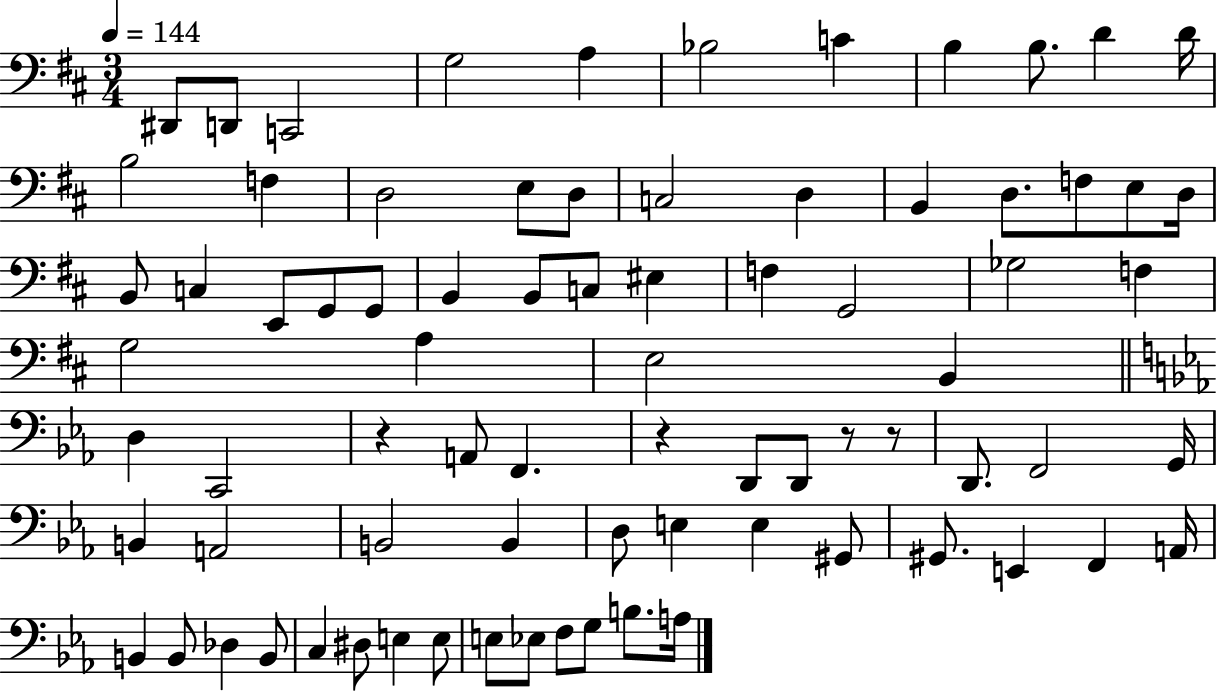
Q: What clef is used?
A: bass